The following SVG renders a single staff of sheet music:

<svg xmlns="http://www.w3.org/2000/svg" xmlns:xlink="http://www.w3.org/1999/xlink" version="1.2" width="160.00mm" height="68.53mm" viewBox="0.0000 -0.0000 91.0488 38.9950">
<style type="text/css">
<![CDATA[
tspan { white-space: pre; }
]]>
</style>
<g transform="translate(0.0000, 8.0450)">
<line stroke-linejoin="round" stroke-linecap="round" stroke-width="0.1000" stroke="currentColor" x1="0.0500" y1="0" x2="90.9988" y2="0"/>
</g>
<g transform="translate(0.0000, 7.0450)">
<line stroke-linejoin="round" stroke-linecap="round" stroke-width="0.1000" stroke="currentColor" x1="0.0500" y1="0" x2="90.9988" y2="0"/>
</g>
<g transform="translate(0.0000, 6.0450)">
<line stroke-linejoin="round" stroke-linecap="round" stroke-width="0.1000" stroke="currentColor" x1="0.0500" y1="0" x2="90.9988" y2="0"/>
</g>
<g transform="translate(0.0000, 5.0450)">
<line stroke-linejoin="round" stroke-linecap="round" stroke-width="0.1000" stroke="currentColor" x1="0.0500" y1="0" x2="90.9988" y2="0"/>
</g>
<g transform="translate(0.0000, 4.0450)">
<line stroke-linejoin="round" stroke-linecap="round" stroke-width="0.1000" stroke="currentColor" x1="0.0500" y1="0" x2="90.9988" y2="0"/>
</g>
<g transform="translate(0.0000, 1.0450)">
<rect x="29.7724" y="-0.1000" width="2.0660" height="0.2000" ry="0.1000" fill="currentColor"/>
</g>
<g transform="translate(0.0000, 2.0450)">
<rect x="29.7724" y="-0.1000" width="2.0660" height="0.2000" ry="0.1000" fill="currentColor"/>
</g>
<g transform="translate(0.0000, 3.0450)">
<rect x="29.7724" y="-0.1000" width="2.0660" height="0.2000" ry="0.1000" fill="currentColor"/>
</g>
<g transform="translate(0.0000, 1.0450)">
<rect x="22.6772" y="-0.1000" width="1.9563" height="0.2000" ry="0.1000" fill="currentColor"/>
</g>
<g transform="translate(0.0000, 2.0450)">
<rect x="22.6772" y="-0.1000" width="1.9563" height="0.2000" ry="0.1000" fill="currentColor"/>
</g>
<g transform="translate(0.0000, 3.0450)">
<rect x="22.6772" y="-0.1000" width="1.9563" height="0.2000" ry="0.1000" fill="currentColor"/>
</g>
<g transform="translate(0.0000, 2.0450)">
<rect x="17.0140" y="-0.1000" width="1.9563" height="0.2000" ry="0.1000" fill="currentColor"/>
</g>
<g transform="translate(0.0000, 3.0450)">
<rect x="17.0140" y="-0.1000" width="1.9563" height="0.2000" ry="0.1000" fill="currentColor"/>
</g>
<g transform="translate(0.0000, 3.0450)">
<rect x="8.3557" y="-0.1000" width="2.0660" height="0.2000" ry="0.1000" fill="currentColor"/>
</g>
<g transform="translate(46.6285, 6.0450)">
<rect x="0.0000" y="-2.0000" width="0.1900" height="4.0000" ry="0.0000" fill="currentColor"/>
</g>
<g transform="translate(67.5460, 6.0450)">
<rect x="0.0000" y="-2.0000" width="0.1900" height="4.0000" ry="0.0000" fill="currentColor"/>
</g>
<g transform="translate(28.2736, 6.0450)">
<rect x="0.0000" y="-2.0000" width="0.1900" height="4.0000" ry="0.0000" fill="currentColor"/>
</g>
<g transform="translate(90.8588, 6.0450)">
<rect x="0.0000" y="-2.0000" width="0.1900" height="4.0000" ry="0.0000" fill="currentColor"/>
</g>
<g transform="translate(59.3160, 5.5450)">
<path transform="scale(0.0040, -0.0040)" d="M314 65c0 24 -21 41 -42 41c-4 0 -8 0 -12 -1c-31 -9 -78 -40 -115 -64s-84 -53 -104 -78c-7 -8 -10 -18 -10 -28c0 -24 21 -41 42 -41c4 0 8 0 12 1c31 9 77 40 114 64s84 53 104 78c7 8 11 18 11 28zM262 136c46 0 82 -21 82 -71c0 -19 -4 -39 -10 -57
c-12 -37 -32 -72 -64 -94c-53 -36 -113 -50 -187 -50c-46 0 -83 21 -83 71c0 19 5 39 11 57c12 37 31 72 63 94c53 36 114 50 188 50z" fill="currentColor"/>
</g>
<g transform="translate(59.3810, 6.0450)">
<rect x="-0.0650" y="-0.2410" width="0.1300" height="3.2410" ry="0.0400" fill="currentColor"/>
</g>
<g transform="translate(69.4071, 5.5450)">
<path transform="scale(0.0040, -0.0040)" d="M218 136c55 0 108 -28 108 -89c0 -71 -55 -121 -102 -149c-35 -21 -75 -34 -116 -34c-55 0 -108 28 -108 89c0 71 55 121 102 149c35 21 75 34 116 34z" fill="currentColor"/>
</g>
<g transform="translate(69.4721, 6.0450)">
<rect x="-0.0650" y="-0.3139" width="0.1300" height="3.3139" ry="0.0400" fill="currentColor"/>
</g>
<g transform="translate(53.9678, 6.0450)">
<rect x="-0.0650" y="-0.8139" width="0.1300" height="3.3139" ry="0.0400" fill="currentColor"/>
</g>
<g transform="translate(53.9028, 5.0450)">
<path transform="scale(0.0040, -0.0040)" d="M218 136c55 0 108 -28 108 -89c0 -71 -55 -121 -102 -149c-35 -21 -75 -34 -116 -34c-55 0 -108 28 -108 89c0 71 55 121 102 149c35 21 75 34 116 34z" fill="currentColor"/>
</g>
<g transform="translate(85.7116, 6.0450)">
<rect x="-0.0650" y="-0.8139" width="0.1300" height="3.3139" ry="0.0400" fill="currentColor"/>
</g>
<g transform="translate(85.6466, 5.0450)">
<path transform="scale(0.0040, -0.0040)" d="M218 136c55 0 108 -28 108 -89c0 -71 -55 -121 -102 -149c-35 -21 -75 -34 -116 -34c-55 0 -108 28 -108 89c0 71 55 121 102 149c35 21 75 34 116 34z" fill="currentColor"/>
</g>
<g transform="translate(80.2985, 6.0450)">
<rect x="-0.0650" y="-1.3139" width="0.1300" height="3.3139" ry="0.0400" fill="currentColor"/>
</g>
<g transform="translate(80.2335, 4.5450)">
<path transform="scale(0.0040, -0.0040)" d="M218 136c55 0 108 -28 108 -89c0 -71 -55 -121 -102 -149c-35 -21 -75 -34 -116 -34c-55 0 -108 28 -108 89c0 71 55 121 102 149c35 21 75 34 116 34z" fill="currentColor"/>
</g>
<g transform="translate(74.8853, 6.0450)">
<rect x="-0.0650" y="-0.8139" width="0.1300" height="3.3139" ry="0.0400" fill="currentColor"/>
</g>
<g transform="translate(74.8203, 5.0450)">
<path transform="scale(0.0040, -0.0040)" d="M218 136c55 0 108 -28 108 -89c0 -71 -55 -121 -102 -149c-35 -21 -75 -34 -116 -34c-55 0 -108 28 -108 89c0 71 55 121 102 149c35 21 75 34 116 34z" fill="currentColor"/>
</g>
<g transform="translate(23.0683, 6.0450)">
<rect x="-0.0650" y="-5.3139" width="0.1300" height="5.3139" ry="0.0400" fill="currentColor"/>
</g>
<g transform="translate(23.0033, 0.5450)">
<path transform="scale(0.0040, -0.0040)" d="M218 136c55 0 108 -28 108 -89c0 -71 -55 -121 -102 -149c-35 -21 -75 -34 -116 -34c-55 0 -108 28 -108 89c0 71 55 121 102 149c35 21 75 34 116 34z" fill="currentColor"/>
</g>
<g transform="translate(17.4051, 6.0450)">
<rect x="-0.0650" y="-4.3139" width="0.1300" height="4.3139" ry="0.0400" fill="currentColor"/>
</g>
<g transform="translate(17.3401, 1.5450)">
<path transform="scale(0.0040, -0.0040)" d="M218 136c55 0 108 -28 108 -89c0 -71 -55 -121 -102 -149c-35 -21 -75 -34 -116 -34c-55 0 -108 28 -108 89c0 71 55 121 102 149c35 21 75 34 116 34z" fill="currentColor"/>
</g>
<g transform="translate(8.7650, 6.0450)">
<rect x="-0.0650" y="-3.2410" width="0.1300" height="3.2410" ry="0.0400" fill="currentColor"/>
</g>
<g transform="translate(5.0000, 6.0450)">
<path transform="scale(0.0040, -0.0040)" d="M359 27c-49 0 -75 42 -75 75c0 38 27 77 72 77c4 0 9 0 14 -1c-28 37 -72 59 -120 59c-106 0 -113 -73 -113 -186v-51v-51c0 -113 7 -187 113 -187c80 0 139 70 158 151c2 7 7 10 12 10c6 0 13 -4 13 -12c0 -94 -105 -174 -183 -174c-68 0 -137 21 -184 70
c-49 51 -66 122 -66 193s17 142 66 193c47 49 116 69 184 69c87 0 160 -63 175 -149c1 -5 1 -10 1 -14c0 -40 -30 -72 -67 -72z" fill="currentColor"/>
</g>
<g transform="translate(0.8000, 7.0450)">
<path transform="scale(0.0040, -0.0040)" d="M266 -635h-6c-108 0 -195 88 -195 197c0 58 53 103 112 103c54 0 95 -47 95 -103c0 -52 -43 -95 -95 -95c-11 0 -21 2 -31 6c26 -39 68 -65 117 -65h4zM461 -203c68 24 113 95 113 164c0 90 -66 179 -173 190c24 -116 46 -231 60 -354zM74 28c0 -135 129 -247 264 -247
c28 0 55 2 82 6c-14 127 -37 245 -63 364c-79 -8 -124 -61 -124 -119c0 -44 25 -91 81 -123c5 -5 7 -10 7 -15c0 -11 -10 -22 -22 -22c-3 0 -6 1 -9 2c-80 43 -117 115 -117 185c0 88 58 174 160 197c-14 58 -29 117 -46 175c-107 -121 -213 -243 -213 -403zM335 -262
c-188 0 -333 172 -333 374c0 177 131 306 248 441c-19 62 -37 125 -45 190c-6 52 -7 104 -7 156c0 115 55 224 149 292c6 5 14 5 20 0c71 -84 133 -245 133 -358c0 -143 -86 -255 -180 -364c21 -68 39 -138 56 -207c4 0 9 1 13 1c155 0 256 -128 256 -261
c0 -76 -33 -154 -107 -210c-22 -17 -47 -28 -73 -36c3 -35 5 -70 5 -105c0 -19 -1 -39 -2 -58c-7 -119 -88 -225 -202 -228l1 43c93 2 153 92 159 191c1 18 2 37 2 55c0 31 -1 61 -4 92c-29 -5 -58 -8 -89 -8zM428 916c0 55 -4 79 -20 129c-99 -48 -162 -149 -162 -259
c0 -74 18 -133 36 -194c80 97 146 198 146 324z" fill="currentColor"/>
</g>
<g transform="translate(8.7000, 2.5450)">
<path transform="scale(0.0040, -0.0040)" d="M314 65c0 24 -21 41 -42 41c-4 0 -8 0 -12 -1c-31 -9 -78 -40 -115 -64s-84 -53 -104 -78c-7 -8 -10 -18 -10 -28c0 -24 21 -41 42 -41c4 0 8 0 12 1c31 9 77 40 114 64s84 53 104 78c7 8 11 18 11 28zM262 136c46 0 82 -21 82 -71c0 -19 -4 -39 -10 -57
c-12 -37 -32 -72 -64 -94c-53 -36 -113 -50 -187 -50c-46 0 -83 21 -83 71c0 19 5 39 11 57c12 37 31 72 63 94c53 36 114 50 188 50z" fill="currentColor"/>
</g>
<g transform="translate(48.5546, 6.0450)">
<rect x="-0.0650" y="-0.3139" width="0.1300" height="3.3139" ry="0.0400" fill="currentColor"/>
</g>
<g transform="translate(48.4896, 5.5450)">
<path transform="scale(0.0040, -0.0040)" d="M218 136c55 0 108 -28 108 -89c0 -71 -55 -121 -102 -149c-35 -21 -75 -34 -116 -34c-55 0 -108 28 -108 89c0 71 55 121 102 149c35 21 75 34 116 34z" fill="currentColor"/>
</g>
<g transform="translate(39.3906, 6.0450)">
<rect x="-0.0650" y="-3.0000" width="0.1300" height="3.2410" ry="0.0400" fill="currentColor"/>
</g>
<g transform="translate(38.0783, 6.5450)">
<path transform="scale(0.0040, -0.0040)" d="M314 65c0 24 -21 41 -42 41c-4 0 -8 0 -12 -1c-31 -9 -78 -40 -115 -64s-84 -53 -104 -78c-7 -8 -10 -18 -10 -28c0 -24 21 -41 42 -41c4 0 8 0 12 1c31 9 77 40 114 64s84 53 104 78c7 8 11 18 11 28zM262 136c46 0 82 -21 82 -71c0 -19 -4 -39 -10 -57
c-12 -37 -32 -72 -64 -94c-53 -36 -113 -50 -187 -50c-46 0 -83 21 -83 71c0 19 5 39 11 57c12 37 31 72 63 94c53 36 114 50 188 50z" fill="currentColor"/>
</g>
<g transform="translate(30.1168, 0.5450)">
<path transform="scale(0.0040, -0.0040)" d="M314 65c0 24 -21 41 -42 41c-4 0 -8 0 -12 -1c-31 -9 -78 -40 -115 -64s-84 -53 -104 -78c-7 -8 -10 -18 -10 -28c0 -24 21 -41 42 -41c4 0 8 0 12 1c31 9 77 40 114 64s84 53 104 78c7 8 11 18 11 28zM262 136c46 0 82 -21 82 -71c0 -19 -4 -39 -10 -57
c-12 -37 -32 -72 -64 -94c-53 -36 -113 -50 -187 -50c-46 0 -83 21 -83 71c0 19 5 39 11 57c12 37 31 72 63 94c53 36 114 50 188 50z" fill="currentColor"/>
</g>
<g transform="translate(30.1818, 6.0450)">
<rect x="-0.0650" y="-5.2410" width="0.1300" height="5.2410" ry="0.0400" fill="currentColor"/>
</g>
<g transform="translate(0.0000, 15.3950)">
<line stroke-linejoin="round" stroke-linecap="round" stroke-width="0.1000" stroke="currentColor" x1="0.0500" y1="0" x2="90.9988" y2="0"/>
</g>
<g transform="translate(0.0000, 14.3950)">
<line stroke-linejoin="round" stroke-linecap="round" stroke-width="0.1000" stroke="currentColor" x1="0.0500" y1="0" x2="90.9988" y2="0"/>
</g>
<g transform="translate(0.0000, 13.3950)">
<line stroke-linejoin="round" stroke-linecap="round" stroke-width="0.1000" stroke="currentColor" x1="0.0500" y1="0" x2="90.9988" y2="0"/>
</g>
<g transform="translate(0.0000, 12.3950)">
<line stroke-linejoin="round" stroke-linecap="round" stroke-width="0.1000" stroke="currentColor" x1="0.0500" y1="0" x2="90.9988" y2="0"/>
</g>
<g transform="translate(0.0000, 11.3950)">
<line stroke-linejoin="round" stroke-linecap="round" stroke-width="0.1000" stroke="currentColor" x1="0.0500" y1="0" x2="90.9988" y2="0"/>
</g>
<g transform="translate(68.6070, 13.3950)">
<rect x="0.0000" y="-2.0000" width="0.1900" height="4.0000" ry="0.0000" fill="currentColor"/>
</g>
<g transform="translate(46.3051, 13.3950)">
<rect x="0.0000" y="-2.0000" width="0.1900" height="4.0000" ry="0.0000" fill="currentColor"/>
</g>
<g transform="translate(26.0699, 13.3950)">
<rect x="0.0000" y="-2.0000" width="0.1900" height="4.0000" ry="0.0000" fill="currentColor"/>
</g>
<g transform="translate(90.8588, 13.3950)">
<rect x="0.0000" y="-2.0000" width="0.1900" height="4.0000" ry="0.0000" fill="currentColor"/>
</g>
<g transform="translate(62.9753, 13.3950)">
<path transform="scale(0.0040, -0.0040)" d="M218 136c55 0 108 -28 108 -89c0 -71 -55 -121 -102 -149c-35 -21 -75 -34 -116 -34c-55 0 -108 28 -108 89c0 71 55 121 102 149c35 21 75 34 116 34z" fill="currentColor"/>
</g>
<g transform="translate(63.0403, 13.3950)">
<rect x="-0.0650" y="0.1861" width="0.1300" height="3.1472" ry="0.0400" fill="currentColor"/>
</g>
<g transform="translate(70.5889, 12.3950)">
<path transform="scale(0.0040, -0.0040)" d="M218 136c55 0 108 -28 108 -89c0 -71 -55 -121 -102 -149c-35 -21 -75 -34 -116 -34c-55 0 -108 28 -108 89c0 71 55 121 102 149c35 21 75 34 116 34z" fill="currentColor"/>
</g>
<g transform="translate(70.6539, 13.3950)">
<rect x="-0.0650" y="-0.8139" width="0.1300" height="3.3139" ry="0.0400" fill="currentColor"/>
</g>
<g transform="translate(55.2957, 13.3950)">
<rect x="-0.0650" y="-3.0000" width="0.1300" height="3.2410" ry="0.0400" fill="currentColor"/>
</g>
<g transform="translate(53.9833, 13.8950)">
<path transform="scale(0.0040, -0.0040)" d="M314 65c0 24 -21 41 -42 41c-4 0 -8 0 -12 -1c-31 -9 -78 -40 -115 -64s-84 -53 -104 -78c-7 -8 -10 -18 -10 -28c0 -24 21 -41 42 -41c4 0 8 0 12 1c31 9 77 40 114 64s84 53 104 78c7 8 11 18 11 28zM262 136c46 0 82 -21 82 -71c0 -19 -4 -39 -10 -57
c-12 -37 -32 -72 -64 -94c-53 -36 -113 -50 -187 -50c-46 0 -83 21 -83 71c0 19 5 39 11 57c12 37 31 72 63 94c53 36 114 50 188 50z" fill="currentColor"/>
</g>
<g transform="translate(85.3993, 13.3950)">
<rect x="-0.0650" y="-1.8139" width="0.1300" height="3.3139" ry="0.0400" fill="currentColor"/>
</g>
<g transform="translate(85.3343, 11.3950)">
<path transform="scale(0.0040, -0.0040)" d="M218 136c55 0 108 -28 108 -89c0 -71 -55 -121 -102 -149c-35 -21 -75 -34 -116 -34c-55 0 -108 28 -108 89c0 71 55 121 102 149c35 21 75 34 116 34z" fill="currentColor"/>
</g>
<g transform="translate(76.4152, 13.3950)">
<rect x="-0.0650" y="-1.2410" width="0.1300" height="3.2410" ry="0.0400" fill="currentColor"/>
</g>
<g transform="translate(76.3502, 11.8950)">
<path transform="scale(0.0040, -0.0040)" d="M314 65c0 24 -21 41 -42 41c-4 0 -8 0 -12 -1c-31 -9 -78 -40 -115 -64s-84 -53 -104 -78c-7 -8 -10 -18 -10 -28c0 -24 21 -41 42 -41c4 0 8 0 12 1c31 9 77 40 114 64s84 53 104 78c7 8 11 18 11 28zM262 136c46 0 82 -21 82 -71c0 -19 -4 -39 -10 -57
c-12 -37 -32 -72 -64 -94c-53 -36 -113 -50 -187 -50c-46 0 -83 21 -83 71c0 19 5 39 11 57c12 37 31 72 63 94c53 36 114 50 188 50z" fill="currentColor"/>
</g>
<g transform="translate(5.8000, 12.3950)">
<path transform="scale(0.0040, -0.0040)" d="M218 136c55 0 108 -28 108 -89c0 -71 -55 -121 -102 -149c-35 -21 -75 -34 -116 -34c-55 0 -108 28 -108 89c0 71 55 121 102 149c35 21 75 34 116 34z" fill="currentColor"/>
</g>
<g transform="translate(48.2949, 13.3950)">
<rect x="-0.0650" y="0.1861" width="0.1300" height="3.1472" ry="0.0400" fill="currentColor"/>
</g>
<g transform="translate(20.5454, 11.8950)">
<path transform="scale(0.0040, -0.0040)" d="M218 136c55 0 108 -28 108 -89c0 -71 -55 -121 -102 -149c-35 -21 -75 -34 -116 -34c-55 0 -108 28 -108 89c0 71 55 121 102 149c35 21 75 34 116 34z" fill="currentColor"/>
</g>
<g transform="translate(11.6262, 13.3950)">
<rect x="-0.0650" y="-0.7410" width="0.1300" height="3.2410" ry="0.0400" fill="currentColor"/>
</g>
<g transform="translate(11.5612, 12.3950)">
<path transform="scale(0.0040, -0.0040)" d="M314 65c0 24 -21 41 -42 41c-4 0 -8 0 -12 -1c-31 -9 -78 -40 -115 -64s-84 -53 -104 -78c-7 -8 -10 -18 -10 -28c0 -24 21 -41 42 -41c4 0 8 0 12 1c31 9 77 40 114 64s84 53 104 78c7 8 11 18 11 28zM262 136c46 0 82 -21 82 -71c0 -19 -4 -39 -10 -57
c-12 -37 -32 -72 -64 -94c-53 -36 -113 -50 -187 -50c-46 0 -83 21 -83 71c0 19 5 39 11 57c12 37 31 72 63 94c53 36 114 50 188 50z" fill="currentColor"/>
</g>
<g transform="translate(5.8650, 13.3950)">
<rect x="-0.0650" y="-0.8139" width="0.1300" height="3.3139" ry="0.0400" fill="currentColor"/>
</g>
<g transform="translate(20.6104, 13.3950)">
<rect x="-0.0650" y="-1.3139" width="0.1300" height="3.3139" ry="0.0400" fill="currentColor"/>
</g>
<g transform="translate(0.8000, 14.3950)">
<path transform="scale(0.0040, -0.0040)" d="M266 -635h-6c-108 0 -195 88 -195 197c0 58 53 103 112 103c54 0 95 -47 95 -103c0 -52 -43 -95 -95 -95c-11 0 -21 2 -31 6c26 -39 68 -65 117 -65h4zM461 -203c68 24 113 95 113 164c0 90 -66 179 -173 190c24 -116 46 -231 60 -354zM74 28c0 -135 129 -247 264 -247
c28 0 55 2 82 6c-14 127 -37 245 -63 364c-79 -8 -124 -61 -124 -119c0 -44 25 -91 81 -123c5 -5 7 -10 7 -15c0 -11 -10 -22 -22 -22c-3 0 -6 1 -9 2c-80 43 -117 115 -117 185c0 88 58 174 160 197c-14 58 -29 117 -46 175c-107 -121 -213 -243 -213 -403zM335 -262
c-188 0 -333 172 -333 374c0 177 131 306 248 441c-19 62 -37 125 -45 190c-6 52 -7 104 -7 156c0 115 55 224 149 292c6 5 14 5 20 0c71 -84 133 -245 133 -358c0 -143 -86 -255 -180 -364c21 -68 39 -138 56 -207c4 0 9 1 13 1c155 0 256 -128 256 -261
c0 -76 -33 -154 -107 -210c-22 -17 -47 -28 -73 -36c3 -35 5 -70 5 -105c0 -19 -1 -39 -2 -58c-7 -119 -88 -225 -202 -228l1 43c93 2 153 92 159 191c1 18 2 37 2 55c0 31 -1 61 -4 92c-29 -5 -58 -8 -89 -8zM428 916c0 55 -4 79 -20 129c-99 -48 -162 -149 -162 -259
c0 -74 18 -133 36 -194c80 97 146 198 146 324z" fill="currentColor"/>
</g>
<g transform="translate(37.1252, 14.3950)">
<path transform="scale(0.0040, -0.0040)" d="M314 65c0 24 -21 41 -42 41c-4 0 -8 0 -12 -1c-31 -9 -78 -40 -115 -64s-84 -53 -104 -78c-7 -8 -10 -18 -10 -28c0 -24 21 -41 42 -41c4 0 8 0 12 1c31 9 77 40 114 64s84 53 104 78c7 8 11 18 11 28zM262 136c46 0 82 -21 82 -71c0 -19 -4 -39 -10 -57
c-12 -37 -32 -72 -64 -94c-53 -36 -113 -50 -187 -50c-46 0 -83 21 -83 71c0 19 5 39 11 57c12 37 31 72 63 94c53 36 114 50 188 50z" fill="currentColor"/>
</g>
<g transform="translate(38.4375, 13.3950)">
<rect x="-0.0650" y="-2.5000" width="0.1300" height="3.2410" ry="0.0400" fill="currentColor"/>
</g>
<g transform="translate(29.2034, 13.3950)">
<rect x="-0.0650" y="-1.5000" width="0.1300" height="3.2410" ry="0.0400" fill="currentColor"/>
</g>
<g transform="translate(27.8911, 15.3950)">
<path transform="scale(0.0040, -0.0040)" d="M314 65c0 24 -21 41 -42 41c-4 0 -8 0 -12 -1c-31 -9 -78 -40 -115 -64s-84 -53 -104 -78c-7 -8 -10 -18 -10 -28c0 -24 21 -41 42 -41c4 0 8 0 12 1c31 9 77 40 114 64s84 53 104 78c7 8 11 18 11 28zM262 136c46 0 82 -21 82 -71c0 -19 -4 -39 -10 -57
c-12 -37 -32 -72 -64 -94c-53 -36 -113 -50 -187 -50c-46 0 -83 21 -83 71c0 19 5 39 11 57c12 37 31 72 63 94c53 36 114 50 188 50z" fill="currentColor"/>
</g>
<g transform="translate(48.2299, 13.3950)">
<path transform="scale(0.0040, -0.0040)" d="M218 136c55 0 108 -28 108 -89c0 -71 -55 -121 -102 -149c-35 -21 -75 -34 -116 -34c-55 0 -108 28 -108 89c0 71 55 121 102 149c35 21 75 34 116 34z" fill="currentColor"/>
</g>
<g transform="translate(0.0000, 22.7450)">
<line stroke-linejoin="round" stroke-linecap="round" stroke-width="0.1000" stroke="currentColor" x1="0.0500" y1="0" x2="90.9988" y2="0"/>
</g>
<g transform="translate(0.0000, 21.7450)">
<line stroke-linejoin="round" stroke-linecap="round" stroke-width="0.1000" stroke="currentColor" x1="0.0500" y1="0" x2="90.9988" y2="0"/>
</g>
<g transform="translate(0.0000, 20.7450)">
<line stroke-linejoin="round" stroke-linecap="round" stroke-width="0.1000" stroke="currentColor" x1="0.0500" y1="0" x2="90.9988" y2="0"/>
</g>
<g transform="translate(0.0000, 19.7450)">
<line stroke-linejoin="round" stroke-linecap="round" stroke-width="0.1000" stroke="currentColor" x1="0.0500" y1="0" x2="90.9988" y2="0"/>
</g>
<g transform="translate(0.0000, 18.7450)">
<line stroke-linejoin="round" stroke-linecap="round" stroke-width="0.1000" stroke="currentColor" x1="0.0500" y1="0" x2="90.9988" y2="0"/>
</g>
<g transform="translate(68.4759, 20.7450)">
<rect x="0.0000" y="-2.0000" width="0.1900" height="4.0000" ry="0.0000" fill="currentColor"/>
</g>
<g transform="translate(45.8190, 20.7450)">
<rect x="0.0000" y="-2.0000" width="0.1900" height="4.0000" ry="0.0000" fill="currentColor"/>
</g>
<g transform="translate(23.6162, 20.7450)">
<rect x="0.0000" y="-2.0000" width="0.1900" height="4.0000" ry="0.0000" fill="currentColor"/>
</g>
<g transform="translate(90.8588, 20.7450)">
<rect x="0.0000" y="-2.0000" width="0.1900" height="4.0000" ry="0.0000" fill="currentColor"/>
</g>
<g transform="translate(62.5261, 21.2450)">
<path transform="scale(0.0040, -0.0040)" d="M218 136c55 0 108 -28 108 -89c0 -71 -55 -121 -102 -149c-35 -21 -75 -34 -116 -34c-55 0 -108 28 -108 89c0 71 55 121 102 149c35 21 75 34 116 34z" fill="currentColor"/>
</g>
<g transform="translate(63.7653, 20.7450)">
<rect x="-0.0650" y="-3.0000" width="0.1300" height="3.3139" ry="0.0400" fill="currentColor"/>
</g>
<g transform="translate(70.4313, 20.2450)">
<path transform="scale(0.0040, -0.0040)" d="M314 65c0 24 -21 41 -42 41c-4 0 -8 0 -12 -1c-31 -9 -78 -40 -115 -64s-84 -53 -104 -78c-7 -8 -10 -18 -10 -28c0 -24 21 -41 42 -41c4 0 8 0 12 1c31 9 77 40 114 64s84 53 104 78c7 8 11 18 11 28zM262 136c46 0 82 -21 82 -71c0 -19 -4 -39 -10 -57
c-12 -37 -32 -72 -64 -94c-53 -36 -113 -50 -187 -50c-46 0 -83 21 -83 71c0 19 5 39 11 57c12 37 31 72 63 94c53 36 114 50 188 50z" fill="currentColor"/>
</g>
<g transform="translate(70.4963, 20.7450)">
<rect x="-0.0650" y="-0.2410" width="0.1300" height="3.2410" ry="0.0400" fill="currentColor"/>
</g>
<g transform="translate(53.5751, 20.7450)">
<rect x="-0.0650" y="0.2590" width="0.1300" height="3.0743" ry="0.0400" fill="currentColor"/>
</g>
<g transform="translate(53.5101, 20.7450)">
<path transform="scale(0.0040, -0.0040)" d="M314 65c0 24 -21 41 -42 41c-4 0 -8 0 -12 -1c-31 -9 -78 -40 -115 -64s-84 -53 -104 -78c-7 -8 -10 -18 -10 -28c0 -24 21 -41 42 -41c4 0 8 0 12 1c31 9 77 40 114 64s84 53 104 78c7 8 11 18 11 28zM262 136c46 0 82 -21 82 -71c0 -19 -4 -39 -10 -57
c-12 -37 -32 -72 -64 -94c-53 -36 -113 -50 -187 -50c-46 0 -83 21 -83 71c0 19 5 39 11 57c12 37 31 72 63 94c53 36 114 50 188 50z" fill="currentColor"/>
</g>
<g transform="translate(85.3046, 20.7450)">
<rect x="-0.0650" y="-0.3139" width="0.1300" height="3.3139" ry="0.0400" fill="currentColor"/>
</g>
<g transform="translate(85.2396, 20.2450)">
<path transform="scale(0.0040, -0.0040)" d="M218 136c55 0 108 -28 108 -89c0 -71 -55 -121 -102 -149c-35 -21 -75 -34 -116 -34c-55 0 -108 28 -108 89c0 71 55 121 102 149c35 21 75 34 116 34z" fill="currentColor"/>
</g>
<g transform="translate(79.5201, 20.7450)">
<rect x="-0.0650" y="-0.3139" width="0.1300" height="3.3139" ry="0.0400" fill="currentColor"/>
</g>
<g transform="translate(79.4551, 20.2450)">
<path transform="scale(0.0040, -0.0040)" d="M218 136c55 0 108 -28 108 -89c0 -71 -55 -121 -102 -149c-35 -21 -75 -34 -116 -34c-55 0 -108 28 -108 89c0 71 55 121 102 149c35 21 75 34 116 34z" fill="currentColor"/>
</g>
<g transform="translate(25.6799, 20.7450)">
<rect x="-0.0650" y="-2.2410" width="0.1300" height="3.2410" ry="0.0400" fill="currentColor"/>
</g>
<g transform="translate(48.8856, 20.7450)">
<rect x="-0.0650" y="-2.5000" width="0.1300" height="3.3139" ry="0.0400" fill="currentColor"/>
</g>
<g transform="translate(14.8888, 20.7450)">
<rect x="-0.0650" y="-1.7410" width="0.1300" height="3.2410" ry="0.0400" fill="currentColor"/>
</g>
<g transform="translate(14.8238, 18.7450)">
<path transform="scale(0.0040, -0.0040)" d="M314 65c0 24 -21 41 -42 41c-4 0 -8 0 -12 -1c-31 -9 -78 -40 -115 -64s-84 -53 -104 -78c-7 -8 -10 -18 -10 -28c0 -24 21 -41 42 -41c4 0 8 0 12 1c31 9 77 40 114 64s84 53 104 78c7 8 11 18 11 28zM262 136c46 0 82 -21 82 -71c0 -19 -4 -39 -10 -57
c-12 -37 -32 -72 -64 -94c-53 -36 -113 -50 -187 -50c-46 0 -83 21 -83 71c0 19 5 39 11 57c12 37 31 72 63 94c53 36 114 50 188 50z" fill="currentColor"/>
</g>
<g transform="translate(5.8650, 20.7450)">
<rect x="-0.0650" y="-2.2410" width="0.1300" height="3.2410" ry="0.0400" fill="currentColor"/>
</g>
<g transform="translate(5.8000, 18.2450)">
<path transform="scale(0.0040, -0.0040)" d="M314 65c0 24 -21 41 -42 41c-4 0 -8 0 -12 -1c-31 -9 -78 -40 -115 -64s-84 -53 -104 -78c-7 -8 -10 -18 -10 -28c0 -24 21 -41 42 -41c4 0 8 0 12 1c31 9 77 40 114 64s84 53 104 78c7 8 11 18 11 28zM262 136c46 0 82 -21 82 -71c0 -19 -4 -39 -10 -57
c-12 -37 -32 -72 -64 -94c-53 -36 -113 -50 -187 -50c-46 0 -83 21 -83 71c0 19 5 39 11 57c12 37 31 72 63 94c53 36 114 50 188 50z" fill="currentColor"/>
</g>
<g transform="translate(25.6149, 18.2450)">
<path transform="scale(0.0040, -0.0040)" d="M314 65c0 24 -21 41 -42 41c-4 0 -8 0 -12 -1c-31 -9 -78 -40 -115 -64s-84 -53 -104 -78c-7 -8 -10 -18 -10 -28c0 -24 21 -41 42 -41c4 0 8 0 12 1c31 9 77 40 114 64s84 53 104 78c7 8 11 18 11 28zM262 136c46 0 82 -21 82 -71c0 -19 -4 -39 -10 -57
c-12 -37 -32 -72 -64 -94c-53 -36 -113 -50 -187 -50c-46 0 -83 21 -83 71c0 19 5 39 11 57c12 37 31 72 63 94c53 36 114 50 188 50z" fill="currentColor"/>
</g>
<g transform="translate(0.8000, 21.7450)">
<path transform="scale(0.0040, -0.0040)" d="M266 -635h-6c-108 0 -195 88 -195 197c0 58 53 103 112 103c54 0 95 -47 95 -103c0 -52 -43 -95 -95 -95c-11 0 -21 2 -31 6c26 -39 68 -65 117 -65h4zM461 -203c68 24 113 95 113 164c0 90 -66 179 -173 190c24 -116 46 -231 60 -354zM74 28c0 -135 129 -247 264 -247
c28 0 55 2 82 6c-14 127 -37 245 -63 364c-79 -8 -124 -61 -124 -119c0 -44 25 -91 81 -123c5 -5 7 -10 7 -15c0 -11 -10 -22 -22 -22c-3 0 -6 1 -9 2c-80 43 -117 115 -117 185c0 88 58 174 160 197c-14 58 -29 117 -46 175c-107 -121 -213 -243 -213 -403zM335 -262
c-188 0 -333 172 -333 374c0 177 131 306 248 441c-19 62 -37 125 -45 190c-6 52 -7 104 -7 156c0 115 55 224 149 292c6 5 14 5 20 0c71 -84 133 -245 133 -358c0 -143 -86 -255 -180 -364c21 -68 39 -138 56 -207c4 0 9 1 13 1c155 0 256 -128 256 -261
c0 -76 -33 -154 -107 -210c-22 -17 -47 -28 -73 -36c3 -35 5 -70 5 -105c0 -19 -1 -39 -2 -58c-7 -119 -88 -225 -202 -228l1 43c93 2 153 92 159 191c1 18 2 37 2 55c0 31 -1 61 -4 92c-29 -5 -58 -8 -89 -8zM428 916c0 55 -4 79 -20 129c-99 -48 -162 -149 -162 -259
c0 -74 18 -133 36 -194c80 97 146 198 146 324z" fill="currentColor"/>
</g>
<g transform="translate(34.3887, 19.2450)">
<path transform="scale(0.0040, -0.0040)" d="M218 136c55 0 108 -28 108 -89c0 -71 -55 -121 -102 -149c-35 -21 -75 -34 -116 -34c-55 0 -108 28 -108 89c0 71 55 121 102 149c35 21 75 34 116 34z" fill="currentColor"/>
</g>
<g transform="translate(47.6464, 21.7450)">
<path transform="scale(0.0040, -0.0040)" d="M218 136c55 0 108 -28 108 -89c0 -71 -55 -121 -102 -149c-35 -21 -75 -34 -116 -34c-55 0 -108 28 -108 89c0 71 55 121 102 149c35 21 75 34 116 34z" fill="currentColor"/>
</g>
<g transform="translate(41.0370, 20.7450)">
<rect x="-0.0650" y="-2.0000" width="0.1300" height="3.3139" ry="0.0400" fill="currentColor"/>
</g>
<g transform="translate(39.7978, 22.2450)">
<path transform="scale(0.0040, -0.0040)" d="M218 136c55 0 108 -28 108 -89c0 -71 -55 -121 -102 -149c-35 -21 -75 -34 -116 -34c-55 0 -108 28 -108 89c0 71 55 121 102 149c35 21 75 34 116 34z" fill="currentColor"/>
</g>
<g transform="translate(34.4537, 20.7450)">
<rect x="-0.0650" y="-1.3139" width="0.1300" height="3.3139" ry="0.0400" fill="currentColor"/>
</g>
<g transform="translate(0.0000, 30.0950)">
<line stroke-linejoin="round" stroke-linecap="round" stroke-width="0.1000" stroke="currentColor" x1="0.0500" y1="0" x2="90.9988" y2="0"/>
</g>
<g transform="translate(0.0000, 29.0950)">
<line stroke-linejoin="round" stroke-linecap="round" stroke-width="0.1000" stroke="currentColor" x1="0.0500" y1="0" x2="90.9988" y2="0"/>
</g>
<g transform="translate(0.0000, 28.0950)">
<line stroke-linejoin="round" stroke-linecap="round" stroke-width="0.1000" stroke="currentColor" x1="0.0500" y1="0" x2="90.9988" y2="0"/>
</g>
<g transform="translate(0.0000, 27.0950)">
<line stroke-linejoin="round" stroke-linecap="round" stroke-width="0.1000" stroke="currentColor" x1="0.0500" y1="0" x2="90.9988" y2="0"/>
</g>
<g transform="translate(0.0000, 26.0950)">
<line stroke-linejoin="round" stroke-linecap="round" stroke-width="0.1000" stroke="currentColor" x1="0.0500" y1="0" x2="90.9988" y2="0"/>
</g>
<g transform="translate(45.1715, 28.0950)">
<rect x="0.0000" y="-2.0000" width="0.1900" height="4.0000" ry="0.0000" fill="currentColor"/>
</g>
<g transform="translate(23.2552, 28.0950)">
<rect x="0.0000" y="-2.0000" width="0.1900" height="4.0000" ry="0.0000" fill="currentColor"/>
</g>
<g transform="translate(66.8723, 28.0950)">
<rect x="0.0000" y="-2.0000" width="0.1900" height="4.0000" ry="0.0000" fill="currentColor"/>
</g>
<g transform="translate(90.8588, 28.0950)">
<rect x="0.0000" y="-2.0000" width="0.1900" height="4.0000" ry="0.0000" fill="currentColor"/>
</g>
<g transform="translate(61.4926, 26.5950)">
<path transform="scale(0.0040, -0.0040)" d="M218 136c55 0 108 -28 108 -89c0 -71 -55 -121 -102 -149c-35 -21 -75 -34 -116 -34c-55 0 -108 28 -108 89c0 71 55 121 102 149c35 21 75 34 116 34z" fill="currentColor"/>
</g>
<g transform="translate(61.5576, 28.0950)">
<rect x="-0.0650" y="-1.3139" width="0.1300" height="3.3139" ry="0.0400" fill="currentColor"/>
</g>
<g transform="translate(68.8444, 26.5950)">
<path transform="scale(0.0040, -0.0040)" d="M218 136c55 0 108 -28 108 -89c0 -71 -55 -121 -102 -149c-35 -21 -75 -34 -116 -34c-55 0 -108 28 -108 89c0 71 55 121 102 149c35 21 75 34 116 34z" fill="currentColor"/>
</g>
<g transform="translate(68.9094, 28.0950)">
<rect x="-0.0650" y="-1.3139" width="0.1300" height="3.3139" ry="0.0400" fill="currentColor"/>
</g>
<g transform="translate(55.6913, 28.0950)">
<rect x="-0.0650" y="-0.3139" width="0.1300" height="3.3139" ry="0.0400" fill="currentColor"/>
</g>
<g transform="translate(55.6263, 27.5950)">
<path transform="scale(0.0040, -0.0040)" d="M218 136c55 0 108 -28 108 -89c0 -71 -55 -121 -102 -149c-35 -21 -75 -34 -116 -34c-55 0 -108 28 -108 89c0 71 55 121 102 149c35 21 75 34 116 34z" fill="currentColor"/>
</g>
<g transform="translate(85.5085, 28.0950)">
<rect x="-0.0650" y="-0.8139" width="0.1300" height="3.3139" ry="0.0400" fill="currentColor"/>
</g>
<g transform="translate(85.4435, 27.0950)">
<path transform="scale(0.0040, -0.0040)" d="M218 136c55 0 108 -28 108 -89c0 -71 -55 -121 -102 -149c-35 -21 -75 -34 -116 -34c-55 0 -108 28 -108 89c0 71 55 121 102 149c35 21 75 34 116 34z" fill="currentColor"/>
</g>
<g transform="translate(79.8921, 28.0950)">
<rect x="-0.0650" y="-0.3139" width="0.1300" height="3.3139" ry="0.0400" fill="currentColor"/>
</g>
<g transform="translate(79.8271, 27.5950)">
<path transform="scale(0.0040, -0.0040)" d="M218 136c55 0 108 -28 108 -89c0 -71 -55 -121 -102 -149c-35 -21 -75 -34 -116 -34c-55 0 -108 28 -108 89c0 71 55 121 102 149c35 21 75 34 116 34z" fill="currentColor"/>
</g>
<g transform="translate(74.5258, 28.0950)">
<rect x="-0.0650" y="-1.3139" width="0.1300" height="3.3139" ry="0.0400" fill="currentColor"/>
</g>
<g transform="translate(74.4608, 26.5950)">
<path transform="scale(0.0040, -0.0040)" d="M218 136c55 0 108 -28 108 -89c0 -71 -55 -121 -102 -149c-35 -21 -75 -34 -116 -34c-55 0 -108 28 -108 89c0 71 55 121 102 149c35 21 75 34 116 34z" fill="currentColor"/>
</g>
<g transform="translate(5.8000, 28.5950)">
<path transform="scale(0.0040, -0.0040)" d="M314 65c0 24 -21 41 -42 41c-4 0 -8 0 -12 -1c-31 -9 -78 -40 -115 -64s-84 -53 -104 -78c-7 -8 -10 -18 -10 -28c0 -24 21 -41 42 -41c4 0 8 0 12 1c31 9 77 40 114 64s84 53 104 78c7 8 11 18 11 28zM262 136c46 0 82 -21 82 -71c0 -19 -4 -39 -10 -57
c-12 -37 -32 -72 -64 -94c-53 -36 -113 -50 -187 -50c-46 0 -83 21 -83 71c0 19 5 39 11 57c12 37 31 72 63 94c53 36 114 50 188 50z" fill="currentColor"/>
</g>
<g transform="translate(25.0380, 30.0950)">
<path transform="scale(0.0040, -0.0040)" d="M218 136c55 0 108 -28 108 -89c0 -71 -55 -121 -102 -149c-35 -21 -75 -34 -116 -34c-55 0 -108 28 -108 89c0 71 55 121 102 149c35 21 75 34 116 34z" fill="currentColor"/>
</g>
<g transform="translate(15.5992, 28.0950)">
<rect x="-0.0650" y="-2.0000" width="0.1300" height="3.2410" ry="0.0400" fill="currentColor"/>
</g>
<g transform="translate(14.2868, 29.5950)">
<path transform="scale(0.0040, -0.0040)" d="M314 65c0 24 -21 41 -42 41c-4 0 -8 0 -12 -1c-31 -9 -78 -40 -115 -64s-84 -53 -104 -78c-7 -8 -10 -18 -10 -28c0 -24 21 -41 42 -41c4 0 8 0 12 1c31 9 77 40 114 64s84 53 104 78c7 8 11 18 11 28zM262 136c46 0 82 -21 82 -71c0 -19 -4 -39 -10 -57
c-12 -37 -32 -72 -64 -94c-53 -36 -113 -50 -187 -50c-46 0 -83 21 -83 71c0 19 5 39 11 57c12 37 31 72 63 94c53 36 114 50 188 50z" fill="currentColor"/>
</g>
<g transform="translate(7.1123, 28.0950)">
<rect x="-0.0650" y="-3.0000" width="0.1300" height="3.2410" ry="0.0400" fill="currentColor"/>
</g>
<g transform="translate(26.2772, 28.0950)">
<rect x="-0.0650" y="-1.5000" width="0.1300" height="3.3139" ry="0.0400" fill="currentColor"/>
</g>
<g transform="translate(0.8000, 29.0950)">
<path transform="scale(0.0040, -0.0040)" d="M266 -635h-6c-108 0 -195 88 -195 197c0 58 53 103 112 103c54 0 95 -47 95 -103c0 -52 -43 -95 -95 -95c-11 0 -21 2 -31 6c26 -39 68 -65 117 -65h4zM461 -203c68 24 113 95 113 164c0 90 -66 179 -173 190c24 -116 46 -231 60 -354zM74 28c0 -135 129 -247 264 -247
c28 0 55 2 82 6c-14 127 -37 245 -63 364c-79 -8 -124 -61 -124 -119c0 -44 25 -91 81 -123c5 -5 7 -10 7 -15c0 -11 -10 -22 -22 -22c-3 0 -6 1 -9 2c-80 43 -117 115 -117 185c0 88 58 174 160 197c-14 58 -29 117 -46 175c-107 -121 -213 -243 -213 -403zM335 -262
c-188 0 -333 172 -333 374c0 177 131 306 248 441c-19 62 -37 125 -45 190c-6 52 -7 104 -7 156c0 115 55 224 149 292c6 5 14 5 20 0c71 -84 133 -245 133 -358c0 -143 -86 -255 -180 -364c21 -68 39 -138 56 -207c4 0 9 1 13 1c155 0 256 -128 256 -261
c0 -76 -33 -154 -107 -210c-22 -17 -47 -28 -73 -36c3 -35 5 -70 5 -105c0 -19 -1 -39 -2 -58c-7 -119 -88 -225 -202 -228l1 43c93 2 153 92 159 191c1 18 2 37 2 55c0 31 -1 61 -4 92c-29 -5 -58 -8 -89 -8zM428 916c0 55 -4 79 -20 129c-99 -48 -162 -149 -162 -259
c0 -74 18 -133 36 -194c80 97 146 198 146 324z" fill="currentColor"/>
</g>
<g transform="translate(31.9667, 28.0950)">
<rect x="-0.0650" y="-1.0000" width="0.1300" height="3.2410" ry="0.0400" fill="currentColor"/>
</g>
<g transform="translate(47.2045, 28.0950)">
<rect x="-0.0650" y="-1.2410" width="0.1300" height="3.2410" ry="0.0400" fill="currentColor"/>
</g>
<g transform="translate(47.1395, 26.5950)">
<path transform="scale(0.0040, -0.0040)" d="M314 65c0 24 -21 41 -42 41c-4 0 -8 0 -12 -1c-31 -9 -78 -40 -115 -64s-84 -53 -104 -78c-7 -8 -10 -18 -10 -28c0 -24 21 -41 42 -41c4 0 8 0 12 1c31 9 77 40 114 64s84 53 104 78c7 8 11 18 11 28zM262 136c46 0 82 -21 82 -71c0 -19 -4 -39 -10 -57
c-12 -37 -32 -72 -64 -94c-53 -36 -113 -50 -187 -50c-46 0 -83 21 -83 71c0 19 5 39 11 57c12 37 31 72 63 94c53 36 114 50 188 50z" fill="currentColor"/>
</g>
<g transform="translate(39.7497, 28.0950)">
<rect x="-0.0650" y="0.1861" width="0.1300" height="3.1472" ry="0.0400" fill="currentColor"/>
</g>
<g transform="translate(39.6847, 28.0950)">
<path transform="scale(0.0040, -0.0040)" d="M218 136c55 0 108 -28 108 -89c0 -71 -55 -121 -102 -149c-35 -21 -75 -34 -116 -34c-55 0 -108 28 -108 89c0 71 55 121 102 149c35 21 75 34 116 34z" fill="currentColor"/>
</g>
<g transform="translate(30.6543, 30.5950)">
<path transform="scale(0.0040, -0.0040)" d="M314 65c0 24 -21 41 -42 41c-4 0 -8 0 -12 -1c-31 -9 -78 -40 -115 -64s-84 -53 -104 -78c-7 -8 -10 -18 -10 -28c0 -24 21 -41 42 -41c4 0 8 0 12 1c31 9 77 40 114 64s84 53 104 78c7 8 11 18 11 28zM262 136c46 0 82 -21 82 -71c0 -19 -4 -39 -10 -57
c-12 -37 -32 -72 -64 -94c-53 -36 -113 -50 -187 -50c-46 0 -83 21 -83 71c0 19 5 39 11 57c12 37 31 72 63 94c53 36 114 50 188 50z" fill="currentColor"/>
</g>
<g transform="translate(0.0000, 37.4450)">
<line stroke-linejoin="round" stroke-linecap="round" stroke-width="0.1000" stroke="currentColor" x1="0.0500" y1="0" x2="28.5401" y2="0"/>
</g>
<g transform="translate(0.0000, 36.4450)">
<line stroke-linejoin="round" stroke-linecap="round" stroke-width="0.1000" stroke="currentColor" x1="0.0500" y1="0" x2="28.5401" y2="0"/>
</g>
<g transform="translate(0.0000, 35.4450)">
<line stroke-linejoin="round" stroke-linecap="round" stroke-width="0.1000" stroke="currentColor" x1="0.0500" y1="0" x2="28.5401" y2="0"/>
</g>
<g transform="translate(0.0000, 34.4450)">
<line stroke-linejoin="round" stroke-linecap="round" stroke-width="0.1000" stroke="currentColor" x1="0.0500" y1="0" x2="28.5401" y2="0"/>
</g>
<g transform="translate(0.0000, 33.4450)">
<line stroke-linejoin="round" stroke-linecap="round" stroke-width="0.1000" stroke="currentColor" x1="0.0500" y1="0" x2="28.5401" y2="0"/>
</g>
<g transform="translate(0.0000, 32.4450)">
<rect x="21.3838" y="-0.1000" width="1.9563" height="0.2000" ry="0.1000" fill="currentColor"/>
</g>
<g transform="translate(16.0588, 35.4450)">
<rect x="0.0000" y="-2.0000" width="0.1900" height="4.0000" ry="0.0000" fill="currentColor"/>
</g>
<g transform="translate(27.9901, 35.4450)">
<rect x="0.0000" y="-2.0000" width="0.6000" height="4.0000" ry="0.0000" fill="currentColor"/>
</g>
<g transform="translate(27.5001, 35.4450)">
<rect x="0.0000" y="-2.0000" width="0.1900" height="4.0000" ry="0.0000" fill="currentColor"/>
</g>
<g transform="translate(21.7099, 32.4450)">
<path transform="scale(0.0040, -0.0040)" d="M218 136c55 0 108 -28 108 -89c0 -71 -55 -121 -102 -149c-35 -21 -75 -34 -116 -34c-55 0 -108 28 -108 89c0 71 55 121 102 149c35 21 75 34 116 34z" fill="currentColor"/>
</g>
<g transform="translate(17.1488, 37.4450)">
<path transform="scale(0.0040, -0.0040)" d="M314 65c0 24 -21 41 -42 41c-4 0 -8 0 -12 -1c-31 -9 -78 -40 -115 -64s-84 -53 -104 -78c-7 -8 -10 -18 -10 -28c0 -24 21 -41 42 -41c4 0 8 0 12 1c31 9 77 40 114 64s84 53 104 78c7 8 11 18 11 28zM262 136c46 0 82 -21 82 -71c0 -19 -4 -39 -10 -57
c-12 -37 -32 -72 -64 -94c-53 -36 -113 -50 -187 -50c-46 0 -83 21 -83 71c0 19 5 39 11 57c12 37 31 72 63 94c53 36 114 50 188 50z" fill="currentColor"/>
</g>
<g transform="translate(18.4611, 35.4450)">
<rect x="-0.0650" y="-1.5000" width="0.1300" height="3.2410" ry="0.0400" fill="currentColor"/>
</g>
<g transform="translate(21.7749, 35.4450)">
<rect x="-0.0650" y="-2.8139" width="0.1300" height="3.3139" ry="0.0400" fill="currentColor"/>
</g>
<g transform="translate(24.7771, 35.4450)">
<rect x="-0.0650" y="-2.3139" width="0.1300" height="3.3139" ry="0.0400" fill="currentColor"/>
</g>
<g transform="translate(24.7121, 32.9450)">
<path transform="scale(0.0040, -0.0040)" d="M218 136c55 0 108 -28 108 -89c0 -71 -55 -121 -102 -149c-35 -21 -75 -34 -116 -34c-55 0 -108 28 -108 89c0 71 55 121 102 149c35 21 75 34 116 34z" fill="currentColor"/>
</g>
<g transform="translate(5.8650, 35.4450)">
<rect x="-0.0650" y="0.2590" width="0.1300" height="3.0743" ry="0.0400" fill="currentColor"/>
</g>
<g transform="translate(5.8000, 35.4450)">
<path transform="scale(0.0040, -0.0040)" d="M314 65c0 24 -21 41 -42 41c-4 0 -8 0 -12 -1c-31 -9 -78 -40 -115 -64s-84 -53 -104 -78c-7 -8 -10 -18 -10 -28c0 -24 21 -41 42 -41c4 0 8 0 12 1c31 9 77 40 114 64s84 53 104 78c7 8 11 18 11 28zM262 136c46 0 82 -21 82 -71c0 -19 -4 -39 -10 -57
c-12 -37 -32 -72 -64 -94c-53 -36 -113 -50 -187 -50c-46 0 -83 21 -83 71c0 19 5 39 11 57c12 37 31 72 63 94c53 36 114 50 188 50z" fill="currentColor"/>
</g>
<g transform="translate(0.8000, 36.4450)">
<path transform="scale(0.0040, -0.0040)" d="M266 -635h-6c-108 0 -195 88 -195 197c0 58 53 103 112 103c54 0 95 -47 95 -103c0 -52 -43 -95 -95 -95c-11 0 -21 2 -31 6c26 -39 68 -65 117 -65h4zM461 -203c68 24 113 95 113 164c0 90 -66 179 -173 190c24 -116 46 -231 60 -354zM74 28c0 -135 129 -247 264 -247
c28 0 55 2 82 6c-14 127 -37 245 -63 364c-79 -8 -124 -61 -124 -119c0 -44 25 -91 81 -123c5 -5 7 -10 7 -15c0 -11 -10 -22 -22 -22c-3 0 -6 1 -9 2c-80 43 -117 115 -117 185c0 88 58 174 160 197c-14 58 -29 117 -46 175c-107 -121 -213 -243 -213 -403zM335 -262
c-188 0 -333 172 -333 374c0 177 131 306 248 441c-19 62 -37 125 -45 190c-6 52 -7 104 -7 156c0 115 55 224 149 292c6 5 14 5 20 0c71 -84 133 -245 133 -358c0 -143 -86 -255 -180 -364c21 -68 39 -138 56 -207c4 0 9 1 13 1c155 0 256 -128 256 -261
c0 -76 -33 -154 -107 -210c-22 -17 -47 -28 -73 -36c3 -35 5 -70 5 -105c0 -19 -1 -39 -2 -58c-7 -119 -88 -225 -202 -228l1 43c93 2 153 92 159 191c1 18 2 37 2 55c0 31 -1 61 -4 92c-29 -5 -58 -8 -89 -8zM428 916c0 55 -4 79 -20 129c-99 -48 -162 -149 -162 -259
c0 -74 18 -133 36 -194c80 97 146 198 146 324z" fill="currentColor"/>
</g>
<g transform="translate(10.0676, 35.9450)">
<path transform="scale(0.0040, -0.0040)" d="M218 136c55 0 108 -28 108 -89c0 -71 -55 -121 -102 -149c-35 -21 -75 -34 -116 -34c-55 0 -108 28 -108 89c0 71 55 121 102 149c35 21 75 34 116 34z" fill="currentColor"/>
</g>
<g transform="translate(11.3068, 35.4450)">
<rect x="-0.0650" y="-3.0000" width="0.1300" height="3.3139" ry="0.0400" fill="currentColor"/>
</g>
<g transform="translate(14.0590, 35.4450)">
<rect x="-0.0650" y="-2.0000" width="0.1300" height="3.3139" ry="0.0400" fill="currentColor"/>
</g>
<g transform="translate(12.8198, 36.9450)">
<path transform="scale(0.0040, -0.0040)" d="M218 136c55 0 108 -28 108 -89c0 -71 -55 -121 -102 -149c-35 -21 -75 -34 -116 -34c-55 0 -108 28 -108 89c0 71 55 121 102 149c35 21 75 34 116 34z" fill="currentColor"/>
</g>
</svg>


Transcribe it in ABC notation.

X:1
T:
M:C
L:1/8
K:C
b4 d'2 f'2 | f'4 A4 | c2 d2 c4 | c2 d2 e2 d2 |
d2 d4 e2 | E4 G4 | B2 A4 B2 | d2 e4 f2 |
g4 f4 | g4 e2 F2 | G2 B4 A2 | c4 c2 c2 |
A4 F4 | E2 D4 B2 | e4 c2 e2 | e2 e2 c2 d2 |
B4 A2 F2 | E4 a2 g2 |]